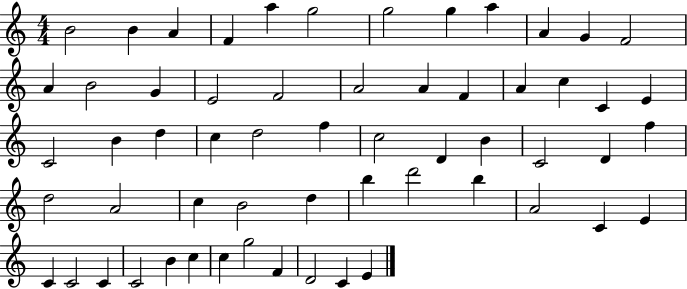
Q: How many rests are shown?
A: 0